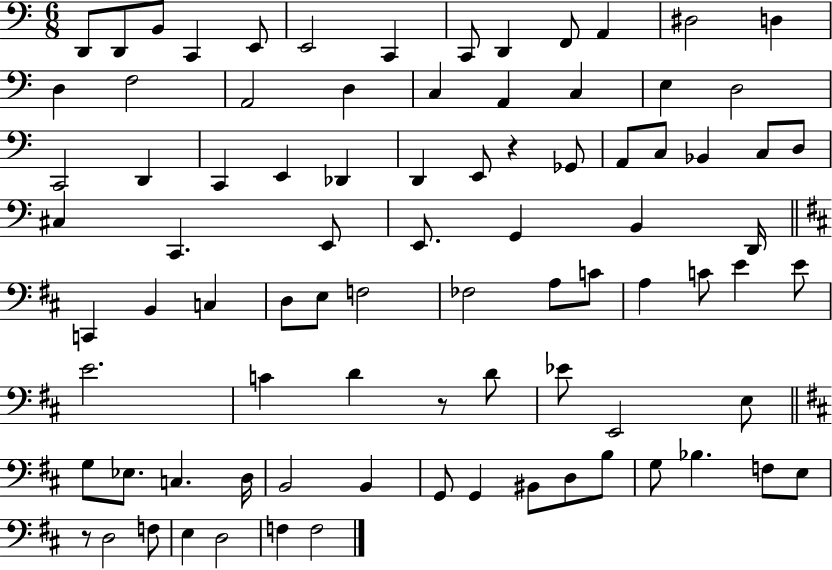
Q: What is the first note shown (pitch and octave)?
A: D2